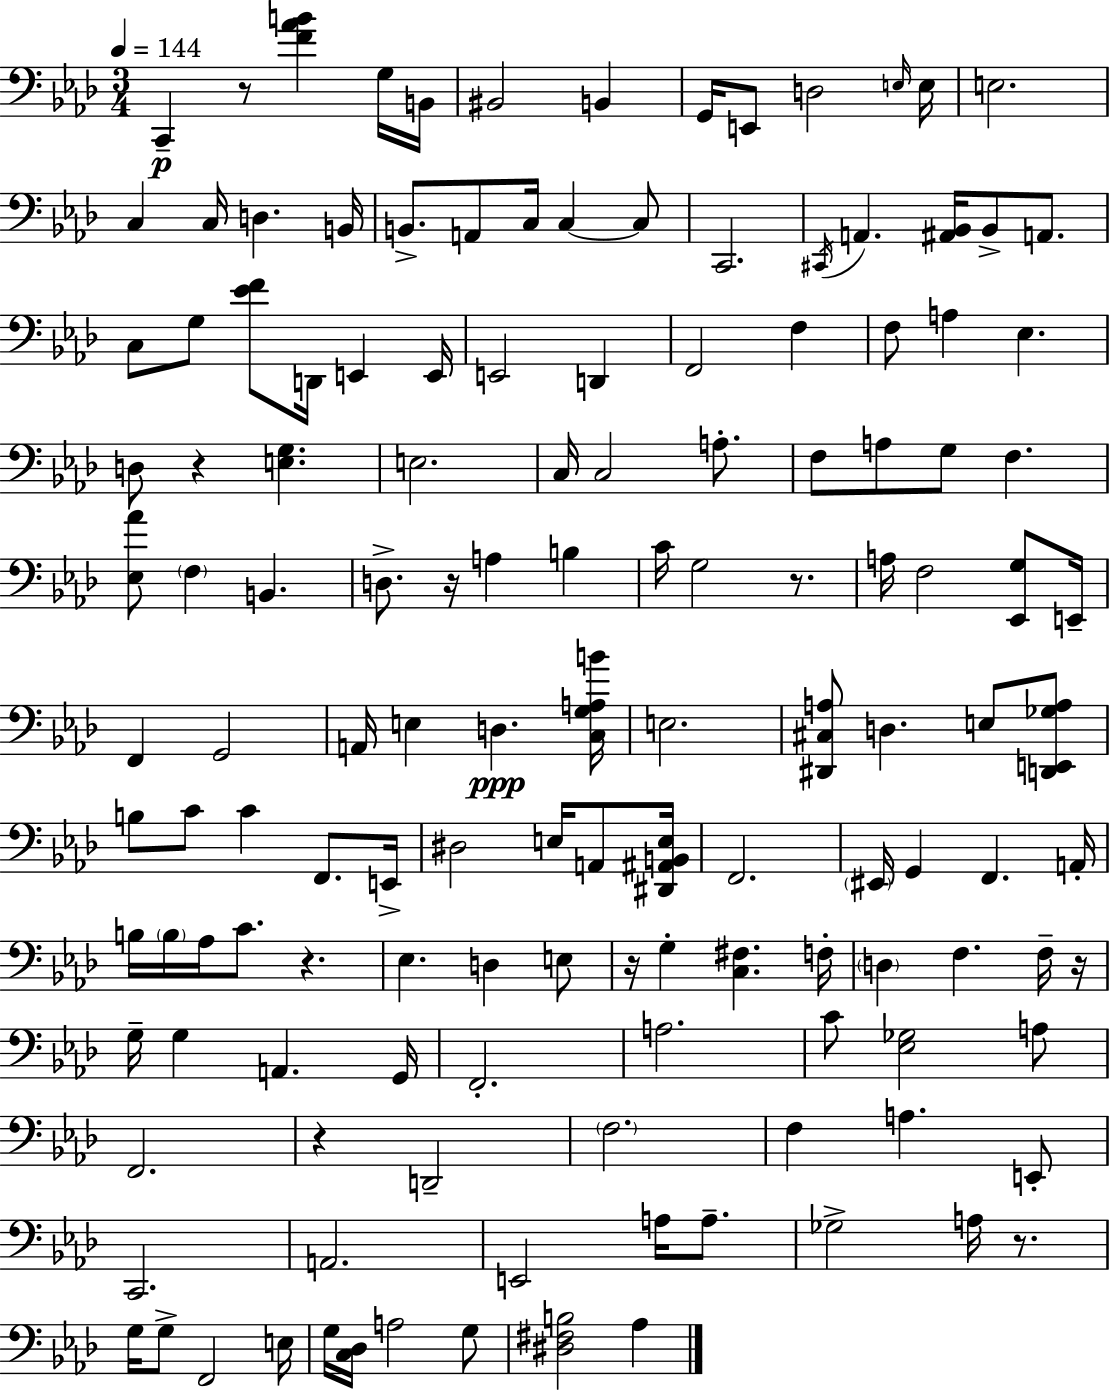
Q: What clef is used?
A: bass